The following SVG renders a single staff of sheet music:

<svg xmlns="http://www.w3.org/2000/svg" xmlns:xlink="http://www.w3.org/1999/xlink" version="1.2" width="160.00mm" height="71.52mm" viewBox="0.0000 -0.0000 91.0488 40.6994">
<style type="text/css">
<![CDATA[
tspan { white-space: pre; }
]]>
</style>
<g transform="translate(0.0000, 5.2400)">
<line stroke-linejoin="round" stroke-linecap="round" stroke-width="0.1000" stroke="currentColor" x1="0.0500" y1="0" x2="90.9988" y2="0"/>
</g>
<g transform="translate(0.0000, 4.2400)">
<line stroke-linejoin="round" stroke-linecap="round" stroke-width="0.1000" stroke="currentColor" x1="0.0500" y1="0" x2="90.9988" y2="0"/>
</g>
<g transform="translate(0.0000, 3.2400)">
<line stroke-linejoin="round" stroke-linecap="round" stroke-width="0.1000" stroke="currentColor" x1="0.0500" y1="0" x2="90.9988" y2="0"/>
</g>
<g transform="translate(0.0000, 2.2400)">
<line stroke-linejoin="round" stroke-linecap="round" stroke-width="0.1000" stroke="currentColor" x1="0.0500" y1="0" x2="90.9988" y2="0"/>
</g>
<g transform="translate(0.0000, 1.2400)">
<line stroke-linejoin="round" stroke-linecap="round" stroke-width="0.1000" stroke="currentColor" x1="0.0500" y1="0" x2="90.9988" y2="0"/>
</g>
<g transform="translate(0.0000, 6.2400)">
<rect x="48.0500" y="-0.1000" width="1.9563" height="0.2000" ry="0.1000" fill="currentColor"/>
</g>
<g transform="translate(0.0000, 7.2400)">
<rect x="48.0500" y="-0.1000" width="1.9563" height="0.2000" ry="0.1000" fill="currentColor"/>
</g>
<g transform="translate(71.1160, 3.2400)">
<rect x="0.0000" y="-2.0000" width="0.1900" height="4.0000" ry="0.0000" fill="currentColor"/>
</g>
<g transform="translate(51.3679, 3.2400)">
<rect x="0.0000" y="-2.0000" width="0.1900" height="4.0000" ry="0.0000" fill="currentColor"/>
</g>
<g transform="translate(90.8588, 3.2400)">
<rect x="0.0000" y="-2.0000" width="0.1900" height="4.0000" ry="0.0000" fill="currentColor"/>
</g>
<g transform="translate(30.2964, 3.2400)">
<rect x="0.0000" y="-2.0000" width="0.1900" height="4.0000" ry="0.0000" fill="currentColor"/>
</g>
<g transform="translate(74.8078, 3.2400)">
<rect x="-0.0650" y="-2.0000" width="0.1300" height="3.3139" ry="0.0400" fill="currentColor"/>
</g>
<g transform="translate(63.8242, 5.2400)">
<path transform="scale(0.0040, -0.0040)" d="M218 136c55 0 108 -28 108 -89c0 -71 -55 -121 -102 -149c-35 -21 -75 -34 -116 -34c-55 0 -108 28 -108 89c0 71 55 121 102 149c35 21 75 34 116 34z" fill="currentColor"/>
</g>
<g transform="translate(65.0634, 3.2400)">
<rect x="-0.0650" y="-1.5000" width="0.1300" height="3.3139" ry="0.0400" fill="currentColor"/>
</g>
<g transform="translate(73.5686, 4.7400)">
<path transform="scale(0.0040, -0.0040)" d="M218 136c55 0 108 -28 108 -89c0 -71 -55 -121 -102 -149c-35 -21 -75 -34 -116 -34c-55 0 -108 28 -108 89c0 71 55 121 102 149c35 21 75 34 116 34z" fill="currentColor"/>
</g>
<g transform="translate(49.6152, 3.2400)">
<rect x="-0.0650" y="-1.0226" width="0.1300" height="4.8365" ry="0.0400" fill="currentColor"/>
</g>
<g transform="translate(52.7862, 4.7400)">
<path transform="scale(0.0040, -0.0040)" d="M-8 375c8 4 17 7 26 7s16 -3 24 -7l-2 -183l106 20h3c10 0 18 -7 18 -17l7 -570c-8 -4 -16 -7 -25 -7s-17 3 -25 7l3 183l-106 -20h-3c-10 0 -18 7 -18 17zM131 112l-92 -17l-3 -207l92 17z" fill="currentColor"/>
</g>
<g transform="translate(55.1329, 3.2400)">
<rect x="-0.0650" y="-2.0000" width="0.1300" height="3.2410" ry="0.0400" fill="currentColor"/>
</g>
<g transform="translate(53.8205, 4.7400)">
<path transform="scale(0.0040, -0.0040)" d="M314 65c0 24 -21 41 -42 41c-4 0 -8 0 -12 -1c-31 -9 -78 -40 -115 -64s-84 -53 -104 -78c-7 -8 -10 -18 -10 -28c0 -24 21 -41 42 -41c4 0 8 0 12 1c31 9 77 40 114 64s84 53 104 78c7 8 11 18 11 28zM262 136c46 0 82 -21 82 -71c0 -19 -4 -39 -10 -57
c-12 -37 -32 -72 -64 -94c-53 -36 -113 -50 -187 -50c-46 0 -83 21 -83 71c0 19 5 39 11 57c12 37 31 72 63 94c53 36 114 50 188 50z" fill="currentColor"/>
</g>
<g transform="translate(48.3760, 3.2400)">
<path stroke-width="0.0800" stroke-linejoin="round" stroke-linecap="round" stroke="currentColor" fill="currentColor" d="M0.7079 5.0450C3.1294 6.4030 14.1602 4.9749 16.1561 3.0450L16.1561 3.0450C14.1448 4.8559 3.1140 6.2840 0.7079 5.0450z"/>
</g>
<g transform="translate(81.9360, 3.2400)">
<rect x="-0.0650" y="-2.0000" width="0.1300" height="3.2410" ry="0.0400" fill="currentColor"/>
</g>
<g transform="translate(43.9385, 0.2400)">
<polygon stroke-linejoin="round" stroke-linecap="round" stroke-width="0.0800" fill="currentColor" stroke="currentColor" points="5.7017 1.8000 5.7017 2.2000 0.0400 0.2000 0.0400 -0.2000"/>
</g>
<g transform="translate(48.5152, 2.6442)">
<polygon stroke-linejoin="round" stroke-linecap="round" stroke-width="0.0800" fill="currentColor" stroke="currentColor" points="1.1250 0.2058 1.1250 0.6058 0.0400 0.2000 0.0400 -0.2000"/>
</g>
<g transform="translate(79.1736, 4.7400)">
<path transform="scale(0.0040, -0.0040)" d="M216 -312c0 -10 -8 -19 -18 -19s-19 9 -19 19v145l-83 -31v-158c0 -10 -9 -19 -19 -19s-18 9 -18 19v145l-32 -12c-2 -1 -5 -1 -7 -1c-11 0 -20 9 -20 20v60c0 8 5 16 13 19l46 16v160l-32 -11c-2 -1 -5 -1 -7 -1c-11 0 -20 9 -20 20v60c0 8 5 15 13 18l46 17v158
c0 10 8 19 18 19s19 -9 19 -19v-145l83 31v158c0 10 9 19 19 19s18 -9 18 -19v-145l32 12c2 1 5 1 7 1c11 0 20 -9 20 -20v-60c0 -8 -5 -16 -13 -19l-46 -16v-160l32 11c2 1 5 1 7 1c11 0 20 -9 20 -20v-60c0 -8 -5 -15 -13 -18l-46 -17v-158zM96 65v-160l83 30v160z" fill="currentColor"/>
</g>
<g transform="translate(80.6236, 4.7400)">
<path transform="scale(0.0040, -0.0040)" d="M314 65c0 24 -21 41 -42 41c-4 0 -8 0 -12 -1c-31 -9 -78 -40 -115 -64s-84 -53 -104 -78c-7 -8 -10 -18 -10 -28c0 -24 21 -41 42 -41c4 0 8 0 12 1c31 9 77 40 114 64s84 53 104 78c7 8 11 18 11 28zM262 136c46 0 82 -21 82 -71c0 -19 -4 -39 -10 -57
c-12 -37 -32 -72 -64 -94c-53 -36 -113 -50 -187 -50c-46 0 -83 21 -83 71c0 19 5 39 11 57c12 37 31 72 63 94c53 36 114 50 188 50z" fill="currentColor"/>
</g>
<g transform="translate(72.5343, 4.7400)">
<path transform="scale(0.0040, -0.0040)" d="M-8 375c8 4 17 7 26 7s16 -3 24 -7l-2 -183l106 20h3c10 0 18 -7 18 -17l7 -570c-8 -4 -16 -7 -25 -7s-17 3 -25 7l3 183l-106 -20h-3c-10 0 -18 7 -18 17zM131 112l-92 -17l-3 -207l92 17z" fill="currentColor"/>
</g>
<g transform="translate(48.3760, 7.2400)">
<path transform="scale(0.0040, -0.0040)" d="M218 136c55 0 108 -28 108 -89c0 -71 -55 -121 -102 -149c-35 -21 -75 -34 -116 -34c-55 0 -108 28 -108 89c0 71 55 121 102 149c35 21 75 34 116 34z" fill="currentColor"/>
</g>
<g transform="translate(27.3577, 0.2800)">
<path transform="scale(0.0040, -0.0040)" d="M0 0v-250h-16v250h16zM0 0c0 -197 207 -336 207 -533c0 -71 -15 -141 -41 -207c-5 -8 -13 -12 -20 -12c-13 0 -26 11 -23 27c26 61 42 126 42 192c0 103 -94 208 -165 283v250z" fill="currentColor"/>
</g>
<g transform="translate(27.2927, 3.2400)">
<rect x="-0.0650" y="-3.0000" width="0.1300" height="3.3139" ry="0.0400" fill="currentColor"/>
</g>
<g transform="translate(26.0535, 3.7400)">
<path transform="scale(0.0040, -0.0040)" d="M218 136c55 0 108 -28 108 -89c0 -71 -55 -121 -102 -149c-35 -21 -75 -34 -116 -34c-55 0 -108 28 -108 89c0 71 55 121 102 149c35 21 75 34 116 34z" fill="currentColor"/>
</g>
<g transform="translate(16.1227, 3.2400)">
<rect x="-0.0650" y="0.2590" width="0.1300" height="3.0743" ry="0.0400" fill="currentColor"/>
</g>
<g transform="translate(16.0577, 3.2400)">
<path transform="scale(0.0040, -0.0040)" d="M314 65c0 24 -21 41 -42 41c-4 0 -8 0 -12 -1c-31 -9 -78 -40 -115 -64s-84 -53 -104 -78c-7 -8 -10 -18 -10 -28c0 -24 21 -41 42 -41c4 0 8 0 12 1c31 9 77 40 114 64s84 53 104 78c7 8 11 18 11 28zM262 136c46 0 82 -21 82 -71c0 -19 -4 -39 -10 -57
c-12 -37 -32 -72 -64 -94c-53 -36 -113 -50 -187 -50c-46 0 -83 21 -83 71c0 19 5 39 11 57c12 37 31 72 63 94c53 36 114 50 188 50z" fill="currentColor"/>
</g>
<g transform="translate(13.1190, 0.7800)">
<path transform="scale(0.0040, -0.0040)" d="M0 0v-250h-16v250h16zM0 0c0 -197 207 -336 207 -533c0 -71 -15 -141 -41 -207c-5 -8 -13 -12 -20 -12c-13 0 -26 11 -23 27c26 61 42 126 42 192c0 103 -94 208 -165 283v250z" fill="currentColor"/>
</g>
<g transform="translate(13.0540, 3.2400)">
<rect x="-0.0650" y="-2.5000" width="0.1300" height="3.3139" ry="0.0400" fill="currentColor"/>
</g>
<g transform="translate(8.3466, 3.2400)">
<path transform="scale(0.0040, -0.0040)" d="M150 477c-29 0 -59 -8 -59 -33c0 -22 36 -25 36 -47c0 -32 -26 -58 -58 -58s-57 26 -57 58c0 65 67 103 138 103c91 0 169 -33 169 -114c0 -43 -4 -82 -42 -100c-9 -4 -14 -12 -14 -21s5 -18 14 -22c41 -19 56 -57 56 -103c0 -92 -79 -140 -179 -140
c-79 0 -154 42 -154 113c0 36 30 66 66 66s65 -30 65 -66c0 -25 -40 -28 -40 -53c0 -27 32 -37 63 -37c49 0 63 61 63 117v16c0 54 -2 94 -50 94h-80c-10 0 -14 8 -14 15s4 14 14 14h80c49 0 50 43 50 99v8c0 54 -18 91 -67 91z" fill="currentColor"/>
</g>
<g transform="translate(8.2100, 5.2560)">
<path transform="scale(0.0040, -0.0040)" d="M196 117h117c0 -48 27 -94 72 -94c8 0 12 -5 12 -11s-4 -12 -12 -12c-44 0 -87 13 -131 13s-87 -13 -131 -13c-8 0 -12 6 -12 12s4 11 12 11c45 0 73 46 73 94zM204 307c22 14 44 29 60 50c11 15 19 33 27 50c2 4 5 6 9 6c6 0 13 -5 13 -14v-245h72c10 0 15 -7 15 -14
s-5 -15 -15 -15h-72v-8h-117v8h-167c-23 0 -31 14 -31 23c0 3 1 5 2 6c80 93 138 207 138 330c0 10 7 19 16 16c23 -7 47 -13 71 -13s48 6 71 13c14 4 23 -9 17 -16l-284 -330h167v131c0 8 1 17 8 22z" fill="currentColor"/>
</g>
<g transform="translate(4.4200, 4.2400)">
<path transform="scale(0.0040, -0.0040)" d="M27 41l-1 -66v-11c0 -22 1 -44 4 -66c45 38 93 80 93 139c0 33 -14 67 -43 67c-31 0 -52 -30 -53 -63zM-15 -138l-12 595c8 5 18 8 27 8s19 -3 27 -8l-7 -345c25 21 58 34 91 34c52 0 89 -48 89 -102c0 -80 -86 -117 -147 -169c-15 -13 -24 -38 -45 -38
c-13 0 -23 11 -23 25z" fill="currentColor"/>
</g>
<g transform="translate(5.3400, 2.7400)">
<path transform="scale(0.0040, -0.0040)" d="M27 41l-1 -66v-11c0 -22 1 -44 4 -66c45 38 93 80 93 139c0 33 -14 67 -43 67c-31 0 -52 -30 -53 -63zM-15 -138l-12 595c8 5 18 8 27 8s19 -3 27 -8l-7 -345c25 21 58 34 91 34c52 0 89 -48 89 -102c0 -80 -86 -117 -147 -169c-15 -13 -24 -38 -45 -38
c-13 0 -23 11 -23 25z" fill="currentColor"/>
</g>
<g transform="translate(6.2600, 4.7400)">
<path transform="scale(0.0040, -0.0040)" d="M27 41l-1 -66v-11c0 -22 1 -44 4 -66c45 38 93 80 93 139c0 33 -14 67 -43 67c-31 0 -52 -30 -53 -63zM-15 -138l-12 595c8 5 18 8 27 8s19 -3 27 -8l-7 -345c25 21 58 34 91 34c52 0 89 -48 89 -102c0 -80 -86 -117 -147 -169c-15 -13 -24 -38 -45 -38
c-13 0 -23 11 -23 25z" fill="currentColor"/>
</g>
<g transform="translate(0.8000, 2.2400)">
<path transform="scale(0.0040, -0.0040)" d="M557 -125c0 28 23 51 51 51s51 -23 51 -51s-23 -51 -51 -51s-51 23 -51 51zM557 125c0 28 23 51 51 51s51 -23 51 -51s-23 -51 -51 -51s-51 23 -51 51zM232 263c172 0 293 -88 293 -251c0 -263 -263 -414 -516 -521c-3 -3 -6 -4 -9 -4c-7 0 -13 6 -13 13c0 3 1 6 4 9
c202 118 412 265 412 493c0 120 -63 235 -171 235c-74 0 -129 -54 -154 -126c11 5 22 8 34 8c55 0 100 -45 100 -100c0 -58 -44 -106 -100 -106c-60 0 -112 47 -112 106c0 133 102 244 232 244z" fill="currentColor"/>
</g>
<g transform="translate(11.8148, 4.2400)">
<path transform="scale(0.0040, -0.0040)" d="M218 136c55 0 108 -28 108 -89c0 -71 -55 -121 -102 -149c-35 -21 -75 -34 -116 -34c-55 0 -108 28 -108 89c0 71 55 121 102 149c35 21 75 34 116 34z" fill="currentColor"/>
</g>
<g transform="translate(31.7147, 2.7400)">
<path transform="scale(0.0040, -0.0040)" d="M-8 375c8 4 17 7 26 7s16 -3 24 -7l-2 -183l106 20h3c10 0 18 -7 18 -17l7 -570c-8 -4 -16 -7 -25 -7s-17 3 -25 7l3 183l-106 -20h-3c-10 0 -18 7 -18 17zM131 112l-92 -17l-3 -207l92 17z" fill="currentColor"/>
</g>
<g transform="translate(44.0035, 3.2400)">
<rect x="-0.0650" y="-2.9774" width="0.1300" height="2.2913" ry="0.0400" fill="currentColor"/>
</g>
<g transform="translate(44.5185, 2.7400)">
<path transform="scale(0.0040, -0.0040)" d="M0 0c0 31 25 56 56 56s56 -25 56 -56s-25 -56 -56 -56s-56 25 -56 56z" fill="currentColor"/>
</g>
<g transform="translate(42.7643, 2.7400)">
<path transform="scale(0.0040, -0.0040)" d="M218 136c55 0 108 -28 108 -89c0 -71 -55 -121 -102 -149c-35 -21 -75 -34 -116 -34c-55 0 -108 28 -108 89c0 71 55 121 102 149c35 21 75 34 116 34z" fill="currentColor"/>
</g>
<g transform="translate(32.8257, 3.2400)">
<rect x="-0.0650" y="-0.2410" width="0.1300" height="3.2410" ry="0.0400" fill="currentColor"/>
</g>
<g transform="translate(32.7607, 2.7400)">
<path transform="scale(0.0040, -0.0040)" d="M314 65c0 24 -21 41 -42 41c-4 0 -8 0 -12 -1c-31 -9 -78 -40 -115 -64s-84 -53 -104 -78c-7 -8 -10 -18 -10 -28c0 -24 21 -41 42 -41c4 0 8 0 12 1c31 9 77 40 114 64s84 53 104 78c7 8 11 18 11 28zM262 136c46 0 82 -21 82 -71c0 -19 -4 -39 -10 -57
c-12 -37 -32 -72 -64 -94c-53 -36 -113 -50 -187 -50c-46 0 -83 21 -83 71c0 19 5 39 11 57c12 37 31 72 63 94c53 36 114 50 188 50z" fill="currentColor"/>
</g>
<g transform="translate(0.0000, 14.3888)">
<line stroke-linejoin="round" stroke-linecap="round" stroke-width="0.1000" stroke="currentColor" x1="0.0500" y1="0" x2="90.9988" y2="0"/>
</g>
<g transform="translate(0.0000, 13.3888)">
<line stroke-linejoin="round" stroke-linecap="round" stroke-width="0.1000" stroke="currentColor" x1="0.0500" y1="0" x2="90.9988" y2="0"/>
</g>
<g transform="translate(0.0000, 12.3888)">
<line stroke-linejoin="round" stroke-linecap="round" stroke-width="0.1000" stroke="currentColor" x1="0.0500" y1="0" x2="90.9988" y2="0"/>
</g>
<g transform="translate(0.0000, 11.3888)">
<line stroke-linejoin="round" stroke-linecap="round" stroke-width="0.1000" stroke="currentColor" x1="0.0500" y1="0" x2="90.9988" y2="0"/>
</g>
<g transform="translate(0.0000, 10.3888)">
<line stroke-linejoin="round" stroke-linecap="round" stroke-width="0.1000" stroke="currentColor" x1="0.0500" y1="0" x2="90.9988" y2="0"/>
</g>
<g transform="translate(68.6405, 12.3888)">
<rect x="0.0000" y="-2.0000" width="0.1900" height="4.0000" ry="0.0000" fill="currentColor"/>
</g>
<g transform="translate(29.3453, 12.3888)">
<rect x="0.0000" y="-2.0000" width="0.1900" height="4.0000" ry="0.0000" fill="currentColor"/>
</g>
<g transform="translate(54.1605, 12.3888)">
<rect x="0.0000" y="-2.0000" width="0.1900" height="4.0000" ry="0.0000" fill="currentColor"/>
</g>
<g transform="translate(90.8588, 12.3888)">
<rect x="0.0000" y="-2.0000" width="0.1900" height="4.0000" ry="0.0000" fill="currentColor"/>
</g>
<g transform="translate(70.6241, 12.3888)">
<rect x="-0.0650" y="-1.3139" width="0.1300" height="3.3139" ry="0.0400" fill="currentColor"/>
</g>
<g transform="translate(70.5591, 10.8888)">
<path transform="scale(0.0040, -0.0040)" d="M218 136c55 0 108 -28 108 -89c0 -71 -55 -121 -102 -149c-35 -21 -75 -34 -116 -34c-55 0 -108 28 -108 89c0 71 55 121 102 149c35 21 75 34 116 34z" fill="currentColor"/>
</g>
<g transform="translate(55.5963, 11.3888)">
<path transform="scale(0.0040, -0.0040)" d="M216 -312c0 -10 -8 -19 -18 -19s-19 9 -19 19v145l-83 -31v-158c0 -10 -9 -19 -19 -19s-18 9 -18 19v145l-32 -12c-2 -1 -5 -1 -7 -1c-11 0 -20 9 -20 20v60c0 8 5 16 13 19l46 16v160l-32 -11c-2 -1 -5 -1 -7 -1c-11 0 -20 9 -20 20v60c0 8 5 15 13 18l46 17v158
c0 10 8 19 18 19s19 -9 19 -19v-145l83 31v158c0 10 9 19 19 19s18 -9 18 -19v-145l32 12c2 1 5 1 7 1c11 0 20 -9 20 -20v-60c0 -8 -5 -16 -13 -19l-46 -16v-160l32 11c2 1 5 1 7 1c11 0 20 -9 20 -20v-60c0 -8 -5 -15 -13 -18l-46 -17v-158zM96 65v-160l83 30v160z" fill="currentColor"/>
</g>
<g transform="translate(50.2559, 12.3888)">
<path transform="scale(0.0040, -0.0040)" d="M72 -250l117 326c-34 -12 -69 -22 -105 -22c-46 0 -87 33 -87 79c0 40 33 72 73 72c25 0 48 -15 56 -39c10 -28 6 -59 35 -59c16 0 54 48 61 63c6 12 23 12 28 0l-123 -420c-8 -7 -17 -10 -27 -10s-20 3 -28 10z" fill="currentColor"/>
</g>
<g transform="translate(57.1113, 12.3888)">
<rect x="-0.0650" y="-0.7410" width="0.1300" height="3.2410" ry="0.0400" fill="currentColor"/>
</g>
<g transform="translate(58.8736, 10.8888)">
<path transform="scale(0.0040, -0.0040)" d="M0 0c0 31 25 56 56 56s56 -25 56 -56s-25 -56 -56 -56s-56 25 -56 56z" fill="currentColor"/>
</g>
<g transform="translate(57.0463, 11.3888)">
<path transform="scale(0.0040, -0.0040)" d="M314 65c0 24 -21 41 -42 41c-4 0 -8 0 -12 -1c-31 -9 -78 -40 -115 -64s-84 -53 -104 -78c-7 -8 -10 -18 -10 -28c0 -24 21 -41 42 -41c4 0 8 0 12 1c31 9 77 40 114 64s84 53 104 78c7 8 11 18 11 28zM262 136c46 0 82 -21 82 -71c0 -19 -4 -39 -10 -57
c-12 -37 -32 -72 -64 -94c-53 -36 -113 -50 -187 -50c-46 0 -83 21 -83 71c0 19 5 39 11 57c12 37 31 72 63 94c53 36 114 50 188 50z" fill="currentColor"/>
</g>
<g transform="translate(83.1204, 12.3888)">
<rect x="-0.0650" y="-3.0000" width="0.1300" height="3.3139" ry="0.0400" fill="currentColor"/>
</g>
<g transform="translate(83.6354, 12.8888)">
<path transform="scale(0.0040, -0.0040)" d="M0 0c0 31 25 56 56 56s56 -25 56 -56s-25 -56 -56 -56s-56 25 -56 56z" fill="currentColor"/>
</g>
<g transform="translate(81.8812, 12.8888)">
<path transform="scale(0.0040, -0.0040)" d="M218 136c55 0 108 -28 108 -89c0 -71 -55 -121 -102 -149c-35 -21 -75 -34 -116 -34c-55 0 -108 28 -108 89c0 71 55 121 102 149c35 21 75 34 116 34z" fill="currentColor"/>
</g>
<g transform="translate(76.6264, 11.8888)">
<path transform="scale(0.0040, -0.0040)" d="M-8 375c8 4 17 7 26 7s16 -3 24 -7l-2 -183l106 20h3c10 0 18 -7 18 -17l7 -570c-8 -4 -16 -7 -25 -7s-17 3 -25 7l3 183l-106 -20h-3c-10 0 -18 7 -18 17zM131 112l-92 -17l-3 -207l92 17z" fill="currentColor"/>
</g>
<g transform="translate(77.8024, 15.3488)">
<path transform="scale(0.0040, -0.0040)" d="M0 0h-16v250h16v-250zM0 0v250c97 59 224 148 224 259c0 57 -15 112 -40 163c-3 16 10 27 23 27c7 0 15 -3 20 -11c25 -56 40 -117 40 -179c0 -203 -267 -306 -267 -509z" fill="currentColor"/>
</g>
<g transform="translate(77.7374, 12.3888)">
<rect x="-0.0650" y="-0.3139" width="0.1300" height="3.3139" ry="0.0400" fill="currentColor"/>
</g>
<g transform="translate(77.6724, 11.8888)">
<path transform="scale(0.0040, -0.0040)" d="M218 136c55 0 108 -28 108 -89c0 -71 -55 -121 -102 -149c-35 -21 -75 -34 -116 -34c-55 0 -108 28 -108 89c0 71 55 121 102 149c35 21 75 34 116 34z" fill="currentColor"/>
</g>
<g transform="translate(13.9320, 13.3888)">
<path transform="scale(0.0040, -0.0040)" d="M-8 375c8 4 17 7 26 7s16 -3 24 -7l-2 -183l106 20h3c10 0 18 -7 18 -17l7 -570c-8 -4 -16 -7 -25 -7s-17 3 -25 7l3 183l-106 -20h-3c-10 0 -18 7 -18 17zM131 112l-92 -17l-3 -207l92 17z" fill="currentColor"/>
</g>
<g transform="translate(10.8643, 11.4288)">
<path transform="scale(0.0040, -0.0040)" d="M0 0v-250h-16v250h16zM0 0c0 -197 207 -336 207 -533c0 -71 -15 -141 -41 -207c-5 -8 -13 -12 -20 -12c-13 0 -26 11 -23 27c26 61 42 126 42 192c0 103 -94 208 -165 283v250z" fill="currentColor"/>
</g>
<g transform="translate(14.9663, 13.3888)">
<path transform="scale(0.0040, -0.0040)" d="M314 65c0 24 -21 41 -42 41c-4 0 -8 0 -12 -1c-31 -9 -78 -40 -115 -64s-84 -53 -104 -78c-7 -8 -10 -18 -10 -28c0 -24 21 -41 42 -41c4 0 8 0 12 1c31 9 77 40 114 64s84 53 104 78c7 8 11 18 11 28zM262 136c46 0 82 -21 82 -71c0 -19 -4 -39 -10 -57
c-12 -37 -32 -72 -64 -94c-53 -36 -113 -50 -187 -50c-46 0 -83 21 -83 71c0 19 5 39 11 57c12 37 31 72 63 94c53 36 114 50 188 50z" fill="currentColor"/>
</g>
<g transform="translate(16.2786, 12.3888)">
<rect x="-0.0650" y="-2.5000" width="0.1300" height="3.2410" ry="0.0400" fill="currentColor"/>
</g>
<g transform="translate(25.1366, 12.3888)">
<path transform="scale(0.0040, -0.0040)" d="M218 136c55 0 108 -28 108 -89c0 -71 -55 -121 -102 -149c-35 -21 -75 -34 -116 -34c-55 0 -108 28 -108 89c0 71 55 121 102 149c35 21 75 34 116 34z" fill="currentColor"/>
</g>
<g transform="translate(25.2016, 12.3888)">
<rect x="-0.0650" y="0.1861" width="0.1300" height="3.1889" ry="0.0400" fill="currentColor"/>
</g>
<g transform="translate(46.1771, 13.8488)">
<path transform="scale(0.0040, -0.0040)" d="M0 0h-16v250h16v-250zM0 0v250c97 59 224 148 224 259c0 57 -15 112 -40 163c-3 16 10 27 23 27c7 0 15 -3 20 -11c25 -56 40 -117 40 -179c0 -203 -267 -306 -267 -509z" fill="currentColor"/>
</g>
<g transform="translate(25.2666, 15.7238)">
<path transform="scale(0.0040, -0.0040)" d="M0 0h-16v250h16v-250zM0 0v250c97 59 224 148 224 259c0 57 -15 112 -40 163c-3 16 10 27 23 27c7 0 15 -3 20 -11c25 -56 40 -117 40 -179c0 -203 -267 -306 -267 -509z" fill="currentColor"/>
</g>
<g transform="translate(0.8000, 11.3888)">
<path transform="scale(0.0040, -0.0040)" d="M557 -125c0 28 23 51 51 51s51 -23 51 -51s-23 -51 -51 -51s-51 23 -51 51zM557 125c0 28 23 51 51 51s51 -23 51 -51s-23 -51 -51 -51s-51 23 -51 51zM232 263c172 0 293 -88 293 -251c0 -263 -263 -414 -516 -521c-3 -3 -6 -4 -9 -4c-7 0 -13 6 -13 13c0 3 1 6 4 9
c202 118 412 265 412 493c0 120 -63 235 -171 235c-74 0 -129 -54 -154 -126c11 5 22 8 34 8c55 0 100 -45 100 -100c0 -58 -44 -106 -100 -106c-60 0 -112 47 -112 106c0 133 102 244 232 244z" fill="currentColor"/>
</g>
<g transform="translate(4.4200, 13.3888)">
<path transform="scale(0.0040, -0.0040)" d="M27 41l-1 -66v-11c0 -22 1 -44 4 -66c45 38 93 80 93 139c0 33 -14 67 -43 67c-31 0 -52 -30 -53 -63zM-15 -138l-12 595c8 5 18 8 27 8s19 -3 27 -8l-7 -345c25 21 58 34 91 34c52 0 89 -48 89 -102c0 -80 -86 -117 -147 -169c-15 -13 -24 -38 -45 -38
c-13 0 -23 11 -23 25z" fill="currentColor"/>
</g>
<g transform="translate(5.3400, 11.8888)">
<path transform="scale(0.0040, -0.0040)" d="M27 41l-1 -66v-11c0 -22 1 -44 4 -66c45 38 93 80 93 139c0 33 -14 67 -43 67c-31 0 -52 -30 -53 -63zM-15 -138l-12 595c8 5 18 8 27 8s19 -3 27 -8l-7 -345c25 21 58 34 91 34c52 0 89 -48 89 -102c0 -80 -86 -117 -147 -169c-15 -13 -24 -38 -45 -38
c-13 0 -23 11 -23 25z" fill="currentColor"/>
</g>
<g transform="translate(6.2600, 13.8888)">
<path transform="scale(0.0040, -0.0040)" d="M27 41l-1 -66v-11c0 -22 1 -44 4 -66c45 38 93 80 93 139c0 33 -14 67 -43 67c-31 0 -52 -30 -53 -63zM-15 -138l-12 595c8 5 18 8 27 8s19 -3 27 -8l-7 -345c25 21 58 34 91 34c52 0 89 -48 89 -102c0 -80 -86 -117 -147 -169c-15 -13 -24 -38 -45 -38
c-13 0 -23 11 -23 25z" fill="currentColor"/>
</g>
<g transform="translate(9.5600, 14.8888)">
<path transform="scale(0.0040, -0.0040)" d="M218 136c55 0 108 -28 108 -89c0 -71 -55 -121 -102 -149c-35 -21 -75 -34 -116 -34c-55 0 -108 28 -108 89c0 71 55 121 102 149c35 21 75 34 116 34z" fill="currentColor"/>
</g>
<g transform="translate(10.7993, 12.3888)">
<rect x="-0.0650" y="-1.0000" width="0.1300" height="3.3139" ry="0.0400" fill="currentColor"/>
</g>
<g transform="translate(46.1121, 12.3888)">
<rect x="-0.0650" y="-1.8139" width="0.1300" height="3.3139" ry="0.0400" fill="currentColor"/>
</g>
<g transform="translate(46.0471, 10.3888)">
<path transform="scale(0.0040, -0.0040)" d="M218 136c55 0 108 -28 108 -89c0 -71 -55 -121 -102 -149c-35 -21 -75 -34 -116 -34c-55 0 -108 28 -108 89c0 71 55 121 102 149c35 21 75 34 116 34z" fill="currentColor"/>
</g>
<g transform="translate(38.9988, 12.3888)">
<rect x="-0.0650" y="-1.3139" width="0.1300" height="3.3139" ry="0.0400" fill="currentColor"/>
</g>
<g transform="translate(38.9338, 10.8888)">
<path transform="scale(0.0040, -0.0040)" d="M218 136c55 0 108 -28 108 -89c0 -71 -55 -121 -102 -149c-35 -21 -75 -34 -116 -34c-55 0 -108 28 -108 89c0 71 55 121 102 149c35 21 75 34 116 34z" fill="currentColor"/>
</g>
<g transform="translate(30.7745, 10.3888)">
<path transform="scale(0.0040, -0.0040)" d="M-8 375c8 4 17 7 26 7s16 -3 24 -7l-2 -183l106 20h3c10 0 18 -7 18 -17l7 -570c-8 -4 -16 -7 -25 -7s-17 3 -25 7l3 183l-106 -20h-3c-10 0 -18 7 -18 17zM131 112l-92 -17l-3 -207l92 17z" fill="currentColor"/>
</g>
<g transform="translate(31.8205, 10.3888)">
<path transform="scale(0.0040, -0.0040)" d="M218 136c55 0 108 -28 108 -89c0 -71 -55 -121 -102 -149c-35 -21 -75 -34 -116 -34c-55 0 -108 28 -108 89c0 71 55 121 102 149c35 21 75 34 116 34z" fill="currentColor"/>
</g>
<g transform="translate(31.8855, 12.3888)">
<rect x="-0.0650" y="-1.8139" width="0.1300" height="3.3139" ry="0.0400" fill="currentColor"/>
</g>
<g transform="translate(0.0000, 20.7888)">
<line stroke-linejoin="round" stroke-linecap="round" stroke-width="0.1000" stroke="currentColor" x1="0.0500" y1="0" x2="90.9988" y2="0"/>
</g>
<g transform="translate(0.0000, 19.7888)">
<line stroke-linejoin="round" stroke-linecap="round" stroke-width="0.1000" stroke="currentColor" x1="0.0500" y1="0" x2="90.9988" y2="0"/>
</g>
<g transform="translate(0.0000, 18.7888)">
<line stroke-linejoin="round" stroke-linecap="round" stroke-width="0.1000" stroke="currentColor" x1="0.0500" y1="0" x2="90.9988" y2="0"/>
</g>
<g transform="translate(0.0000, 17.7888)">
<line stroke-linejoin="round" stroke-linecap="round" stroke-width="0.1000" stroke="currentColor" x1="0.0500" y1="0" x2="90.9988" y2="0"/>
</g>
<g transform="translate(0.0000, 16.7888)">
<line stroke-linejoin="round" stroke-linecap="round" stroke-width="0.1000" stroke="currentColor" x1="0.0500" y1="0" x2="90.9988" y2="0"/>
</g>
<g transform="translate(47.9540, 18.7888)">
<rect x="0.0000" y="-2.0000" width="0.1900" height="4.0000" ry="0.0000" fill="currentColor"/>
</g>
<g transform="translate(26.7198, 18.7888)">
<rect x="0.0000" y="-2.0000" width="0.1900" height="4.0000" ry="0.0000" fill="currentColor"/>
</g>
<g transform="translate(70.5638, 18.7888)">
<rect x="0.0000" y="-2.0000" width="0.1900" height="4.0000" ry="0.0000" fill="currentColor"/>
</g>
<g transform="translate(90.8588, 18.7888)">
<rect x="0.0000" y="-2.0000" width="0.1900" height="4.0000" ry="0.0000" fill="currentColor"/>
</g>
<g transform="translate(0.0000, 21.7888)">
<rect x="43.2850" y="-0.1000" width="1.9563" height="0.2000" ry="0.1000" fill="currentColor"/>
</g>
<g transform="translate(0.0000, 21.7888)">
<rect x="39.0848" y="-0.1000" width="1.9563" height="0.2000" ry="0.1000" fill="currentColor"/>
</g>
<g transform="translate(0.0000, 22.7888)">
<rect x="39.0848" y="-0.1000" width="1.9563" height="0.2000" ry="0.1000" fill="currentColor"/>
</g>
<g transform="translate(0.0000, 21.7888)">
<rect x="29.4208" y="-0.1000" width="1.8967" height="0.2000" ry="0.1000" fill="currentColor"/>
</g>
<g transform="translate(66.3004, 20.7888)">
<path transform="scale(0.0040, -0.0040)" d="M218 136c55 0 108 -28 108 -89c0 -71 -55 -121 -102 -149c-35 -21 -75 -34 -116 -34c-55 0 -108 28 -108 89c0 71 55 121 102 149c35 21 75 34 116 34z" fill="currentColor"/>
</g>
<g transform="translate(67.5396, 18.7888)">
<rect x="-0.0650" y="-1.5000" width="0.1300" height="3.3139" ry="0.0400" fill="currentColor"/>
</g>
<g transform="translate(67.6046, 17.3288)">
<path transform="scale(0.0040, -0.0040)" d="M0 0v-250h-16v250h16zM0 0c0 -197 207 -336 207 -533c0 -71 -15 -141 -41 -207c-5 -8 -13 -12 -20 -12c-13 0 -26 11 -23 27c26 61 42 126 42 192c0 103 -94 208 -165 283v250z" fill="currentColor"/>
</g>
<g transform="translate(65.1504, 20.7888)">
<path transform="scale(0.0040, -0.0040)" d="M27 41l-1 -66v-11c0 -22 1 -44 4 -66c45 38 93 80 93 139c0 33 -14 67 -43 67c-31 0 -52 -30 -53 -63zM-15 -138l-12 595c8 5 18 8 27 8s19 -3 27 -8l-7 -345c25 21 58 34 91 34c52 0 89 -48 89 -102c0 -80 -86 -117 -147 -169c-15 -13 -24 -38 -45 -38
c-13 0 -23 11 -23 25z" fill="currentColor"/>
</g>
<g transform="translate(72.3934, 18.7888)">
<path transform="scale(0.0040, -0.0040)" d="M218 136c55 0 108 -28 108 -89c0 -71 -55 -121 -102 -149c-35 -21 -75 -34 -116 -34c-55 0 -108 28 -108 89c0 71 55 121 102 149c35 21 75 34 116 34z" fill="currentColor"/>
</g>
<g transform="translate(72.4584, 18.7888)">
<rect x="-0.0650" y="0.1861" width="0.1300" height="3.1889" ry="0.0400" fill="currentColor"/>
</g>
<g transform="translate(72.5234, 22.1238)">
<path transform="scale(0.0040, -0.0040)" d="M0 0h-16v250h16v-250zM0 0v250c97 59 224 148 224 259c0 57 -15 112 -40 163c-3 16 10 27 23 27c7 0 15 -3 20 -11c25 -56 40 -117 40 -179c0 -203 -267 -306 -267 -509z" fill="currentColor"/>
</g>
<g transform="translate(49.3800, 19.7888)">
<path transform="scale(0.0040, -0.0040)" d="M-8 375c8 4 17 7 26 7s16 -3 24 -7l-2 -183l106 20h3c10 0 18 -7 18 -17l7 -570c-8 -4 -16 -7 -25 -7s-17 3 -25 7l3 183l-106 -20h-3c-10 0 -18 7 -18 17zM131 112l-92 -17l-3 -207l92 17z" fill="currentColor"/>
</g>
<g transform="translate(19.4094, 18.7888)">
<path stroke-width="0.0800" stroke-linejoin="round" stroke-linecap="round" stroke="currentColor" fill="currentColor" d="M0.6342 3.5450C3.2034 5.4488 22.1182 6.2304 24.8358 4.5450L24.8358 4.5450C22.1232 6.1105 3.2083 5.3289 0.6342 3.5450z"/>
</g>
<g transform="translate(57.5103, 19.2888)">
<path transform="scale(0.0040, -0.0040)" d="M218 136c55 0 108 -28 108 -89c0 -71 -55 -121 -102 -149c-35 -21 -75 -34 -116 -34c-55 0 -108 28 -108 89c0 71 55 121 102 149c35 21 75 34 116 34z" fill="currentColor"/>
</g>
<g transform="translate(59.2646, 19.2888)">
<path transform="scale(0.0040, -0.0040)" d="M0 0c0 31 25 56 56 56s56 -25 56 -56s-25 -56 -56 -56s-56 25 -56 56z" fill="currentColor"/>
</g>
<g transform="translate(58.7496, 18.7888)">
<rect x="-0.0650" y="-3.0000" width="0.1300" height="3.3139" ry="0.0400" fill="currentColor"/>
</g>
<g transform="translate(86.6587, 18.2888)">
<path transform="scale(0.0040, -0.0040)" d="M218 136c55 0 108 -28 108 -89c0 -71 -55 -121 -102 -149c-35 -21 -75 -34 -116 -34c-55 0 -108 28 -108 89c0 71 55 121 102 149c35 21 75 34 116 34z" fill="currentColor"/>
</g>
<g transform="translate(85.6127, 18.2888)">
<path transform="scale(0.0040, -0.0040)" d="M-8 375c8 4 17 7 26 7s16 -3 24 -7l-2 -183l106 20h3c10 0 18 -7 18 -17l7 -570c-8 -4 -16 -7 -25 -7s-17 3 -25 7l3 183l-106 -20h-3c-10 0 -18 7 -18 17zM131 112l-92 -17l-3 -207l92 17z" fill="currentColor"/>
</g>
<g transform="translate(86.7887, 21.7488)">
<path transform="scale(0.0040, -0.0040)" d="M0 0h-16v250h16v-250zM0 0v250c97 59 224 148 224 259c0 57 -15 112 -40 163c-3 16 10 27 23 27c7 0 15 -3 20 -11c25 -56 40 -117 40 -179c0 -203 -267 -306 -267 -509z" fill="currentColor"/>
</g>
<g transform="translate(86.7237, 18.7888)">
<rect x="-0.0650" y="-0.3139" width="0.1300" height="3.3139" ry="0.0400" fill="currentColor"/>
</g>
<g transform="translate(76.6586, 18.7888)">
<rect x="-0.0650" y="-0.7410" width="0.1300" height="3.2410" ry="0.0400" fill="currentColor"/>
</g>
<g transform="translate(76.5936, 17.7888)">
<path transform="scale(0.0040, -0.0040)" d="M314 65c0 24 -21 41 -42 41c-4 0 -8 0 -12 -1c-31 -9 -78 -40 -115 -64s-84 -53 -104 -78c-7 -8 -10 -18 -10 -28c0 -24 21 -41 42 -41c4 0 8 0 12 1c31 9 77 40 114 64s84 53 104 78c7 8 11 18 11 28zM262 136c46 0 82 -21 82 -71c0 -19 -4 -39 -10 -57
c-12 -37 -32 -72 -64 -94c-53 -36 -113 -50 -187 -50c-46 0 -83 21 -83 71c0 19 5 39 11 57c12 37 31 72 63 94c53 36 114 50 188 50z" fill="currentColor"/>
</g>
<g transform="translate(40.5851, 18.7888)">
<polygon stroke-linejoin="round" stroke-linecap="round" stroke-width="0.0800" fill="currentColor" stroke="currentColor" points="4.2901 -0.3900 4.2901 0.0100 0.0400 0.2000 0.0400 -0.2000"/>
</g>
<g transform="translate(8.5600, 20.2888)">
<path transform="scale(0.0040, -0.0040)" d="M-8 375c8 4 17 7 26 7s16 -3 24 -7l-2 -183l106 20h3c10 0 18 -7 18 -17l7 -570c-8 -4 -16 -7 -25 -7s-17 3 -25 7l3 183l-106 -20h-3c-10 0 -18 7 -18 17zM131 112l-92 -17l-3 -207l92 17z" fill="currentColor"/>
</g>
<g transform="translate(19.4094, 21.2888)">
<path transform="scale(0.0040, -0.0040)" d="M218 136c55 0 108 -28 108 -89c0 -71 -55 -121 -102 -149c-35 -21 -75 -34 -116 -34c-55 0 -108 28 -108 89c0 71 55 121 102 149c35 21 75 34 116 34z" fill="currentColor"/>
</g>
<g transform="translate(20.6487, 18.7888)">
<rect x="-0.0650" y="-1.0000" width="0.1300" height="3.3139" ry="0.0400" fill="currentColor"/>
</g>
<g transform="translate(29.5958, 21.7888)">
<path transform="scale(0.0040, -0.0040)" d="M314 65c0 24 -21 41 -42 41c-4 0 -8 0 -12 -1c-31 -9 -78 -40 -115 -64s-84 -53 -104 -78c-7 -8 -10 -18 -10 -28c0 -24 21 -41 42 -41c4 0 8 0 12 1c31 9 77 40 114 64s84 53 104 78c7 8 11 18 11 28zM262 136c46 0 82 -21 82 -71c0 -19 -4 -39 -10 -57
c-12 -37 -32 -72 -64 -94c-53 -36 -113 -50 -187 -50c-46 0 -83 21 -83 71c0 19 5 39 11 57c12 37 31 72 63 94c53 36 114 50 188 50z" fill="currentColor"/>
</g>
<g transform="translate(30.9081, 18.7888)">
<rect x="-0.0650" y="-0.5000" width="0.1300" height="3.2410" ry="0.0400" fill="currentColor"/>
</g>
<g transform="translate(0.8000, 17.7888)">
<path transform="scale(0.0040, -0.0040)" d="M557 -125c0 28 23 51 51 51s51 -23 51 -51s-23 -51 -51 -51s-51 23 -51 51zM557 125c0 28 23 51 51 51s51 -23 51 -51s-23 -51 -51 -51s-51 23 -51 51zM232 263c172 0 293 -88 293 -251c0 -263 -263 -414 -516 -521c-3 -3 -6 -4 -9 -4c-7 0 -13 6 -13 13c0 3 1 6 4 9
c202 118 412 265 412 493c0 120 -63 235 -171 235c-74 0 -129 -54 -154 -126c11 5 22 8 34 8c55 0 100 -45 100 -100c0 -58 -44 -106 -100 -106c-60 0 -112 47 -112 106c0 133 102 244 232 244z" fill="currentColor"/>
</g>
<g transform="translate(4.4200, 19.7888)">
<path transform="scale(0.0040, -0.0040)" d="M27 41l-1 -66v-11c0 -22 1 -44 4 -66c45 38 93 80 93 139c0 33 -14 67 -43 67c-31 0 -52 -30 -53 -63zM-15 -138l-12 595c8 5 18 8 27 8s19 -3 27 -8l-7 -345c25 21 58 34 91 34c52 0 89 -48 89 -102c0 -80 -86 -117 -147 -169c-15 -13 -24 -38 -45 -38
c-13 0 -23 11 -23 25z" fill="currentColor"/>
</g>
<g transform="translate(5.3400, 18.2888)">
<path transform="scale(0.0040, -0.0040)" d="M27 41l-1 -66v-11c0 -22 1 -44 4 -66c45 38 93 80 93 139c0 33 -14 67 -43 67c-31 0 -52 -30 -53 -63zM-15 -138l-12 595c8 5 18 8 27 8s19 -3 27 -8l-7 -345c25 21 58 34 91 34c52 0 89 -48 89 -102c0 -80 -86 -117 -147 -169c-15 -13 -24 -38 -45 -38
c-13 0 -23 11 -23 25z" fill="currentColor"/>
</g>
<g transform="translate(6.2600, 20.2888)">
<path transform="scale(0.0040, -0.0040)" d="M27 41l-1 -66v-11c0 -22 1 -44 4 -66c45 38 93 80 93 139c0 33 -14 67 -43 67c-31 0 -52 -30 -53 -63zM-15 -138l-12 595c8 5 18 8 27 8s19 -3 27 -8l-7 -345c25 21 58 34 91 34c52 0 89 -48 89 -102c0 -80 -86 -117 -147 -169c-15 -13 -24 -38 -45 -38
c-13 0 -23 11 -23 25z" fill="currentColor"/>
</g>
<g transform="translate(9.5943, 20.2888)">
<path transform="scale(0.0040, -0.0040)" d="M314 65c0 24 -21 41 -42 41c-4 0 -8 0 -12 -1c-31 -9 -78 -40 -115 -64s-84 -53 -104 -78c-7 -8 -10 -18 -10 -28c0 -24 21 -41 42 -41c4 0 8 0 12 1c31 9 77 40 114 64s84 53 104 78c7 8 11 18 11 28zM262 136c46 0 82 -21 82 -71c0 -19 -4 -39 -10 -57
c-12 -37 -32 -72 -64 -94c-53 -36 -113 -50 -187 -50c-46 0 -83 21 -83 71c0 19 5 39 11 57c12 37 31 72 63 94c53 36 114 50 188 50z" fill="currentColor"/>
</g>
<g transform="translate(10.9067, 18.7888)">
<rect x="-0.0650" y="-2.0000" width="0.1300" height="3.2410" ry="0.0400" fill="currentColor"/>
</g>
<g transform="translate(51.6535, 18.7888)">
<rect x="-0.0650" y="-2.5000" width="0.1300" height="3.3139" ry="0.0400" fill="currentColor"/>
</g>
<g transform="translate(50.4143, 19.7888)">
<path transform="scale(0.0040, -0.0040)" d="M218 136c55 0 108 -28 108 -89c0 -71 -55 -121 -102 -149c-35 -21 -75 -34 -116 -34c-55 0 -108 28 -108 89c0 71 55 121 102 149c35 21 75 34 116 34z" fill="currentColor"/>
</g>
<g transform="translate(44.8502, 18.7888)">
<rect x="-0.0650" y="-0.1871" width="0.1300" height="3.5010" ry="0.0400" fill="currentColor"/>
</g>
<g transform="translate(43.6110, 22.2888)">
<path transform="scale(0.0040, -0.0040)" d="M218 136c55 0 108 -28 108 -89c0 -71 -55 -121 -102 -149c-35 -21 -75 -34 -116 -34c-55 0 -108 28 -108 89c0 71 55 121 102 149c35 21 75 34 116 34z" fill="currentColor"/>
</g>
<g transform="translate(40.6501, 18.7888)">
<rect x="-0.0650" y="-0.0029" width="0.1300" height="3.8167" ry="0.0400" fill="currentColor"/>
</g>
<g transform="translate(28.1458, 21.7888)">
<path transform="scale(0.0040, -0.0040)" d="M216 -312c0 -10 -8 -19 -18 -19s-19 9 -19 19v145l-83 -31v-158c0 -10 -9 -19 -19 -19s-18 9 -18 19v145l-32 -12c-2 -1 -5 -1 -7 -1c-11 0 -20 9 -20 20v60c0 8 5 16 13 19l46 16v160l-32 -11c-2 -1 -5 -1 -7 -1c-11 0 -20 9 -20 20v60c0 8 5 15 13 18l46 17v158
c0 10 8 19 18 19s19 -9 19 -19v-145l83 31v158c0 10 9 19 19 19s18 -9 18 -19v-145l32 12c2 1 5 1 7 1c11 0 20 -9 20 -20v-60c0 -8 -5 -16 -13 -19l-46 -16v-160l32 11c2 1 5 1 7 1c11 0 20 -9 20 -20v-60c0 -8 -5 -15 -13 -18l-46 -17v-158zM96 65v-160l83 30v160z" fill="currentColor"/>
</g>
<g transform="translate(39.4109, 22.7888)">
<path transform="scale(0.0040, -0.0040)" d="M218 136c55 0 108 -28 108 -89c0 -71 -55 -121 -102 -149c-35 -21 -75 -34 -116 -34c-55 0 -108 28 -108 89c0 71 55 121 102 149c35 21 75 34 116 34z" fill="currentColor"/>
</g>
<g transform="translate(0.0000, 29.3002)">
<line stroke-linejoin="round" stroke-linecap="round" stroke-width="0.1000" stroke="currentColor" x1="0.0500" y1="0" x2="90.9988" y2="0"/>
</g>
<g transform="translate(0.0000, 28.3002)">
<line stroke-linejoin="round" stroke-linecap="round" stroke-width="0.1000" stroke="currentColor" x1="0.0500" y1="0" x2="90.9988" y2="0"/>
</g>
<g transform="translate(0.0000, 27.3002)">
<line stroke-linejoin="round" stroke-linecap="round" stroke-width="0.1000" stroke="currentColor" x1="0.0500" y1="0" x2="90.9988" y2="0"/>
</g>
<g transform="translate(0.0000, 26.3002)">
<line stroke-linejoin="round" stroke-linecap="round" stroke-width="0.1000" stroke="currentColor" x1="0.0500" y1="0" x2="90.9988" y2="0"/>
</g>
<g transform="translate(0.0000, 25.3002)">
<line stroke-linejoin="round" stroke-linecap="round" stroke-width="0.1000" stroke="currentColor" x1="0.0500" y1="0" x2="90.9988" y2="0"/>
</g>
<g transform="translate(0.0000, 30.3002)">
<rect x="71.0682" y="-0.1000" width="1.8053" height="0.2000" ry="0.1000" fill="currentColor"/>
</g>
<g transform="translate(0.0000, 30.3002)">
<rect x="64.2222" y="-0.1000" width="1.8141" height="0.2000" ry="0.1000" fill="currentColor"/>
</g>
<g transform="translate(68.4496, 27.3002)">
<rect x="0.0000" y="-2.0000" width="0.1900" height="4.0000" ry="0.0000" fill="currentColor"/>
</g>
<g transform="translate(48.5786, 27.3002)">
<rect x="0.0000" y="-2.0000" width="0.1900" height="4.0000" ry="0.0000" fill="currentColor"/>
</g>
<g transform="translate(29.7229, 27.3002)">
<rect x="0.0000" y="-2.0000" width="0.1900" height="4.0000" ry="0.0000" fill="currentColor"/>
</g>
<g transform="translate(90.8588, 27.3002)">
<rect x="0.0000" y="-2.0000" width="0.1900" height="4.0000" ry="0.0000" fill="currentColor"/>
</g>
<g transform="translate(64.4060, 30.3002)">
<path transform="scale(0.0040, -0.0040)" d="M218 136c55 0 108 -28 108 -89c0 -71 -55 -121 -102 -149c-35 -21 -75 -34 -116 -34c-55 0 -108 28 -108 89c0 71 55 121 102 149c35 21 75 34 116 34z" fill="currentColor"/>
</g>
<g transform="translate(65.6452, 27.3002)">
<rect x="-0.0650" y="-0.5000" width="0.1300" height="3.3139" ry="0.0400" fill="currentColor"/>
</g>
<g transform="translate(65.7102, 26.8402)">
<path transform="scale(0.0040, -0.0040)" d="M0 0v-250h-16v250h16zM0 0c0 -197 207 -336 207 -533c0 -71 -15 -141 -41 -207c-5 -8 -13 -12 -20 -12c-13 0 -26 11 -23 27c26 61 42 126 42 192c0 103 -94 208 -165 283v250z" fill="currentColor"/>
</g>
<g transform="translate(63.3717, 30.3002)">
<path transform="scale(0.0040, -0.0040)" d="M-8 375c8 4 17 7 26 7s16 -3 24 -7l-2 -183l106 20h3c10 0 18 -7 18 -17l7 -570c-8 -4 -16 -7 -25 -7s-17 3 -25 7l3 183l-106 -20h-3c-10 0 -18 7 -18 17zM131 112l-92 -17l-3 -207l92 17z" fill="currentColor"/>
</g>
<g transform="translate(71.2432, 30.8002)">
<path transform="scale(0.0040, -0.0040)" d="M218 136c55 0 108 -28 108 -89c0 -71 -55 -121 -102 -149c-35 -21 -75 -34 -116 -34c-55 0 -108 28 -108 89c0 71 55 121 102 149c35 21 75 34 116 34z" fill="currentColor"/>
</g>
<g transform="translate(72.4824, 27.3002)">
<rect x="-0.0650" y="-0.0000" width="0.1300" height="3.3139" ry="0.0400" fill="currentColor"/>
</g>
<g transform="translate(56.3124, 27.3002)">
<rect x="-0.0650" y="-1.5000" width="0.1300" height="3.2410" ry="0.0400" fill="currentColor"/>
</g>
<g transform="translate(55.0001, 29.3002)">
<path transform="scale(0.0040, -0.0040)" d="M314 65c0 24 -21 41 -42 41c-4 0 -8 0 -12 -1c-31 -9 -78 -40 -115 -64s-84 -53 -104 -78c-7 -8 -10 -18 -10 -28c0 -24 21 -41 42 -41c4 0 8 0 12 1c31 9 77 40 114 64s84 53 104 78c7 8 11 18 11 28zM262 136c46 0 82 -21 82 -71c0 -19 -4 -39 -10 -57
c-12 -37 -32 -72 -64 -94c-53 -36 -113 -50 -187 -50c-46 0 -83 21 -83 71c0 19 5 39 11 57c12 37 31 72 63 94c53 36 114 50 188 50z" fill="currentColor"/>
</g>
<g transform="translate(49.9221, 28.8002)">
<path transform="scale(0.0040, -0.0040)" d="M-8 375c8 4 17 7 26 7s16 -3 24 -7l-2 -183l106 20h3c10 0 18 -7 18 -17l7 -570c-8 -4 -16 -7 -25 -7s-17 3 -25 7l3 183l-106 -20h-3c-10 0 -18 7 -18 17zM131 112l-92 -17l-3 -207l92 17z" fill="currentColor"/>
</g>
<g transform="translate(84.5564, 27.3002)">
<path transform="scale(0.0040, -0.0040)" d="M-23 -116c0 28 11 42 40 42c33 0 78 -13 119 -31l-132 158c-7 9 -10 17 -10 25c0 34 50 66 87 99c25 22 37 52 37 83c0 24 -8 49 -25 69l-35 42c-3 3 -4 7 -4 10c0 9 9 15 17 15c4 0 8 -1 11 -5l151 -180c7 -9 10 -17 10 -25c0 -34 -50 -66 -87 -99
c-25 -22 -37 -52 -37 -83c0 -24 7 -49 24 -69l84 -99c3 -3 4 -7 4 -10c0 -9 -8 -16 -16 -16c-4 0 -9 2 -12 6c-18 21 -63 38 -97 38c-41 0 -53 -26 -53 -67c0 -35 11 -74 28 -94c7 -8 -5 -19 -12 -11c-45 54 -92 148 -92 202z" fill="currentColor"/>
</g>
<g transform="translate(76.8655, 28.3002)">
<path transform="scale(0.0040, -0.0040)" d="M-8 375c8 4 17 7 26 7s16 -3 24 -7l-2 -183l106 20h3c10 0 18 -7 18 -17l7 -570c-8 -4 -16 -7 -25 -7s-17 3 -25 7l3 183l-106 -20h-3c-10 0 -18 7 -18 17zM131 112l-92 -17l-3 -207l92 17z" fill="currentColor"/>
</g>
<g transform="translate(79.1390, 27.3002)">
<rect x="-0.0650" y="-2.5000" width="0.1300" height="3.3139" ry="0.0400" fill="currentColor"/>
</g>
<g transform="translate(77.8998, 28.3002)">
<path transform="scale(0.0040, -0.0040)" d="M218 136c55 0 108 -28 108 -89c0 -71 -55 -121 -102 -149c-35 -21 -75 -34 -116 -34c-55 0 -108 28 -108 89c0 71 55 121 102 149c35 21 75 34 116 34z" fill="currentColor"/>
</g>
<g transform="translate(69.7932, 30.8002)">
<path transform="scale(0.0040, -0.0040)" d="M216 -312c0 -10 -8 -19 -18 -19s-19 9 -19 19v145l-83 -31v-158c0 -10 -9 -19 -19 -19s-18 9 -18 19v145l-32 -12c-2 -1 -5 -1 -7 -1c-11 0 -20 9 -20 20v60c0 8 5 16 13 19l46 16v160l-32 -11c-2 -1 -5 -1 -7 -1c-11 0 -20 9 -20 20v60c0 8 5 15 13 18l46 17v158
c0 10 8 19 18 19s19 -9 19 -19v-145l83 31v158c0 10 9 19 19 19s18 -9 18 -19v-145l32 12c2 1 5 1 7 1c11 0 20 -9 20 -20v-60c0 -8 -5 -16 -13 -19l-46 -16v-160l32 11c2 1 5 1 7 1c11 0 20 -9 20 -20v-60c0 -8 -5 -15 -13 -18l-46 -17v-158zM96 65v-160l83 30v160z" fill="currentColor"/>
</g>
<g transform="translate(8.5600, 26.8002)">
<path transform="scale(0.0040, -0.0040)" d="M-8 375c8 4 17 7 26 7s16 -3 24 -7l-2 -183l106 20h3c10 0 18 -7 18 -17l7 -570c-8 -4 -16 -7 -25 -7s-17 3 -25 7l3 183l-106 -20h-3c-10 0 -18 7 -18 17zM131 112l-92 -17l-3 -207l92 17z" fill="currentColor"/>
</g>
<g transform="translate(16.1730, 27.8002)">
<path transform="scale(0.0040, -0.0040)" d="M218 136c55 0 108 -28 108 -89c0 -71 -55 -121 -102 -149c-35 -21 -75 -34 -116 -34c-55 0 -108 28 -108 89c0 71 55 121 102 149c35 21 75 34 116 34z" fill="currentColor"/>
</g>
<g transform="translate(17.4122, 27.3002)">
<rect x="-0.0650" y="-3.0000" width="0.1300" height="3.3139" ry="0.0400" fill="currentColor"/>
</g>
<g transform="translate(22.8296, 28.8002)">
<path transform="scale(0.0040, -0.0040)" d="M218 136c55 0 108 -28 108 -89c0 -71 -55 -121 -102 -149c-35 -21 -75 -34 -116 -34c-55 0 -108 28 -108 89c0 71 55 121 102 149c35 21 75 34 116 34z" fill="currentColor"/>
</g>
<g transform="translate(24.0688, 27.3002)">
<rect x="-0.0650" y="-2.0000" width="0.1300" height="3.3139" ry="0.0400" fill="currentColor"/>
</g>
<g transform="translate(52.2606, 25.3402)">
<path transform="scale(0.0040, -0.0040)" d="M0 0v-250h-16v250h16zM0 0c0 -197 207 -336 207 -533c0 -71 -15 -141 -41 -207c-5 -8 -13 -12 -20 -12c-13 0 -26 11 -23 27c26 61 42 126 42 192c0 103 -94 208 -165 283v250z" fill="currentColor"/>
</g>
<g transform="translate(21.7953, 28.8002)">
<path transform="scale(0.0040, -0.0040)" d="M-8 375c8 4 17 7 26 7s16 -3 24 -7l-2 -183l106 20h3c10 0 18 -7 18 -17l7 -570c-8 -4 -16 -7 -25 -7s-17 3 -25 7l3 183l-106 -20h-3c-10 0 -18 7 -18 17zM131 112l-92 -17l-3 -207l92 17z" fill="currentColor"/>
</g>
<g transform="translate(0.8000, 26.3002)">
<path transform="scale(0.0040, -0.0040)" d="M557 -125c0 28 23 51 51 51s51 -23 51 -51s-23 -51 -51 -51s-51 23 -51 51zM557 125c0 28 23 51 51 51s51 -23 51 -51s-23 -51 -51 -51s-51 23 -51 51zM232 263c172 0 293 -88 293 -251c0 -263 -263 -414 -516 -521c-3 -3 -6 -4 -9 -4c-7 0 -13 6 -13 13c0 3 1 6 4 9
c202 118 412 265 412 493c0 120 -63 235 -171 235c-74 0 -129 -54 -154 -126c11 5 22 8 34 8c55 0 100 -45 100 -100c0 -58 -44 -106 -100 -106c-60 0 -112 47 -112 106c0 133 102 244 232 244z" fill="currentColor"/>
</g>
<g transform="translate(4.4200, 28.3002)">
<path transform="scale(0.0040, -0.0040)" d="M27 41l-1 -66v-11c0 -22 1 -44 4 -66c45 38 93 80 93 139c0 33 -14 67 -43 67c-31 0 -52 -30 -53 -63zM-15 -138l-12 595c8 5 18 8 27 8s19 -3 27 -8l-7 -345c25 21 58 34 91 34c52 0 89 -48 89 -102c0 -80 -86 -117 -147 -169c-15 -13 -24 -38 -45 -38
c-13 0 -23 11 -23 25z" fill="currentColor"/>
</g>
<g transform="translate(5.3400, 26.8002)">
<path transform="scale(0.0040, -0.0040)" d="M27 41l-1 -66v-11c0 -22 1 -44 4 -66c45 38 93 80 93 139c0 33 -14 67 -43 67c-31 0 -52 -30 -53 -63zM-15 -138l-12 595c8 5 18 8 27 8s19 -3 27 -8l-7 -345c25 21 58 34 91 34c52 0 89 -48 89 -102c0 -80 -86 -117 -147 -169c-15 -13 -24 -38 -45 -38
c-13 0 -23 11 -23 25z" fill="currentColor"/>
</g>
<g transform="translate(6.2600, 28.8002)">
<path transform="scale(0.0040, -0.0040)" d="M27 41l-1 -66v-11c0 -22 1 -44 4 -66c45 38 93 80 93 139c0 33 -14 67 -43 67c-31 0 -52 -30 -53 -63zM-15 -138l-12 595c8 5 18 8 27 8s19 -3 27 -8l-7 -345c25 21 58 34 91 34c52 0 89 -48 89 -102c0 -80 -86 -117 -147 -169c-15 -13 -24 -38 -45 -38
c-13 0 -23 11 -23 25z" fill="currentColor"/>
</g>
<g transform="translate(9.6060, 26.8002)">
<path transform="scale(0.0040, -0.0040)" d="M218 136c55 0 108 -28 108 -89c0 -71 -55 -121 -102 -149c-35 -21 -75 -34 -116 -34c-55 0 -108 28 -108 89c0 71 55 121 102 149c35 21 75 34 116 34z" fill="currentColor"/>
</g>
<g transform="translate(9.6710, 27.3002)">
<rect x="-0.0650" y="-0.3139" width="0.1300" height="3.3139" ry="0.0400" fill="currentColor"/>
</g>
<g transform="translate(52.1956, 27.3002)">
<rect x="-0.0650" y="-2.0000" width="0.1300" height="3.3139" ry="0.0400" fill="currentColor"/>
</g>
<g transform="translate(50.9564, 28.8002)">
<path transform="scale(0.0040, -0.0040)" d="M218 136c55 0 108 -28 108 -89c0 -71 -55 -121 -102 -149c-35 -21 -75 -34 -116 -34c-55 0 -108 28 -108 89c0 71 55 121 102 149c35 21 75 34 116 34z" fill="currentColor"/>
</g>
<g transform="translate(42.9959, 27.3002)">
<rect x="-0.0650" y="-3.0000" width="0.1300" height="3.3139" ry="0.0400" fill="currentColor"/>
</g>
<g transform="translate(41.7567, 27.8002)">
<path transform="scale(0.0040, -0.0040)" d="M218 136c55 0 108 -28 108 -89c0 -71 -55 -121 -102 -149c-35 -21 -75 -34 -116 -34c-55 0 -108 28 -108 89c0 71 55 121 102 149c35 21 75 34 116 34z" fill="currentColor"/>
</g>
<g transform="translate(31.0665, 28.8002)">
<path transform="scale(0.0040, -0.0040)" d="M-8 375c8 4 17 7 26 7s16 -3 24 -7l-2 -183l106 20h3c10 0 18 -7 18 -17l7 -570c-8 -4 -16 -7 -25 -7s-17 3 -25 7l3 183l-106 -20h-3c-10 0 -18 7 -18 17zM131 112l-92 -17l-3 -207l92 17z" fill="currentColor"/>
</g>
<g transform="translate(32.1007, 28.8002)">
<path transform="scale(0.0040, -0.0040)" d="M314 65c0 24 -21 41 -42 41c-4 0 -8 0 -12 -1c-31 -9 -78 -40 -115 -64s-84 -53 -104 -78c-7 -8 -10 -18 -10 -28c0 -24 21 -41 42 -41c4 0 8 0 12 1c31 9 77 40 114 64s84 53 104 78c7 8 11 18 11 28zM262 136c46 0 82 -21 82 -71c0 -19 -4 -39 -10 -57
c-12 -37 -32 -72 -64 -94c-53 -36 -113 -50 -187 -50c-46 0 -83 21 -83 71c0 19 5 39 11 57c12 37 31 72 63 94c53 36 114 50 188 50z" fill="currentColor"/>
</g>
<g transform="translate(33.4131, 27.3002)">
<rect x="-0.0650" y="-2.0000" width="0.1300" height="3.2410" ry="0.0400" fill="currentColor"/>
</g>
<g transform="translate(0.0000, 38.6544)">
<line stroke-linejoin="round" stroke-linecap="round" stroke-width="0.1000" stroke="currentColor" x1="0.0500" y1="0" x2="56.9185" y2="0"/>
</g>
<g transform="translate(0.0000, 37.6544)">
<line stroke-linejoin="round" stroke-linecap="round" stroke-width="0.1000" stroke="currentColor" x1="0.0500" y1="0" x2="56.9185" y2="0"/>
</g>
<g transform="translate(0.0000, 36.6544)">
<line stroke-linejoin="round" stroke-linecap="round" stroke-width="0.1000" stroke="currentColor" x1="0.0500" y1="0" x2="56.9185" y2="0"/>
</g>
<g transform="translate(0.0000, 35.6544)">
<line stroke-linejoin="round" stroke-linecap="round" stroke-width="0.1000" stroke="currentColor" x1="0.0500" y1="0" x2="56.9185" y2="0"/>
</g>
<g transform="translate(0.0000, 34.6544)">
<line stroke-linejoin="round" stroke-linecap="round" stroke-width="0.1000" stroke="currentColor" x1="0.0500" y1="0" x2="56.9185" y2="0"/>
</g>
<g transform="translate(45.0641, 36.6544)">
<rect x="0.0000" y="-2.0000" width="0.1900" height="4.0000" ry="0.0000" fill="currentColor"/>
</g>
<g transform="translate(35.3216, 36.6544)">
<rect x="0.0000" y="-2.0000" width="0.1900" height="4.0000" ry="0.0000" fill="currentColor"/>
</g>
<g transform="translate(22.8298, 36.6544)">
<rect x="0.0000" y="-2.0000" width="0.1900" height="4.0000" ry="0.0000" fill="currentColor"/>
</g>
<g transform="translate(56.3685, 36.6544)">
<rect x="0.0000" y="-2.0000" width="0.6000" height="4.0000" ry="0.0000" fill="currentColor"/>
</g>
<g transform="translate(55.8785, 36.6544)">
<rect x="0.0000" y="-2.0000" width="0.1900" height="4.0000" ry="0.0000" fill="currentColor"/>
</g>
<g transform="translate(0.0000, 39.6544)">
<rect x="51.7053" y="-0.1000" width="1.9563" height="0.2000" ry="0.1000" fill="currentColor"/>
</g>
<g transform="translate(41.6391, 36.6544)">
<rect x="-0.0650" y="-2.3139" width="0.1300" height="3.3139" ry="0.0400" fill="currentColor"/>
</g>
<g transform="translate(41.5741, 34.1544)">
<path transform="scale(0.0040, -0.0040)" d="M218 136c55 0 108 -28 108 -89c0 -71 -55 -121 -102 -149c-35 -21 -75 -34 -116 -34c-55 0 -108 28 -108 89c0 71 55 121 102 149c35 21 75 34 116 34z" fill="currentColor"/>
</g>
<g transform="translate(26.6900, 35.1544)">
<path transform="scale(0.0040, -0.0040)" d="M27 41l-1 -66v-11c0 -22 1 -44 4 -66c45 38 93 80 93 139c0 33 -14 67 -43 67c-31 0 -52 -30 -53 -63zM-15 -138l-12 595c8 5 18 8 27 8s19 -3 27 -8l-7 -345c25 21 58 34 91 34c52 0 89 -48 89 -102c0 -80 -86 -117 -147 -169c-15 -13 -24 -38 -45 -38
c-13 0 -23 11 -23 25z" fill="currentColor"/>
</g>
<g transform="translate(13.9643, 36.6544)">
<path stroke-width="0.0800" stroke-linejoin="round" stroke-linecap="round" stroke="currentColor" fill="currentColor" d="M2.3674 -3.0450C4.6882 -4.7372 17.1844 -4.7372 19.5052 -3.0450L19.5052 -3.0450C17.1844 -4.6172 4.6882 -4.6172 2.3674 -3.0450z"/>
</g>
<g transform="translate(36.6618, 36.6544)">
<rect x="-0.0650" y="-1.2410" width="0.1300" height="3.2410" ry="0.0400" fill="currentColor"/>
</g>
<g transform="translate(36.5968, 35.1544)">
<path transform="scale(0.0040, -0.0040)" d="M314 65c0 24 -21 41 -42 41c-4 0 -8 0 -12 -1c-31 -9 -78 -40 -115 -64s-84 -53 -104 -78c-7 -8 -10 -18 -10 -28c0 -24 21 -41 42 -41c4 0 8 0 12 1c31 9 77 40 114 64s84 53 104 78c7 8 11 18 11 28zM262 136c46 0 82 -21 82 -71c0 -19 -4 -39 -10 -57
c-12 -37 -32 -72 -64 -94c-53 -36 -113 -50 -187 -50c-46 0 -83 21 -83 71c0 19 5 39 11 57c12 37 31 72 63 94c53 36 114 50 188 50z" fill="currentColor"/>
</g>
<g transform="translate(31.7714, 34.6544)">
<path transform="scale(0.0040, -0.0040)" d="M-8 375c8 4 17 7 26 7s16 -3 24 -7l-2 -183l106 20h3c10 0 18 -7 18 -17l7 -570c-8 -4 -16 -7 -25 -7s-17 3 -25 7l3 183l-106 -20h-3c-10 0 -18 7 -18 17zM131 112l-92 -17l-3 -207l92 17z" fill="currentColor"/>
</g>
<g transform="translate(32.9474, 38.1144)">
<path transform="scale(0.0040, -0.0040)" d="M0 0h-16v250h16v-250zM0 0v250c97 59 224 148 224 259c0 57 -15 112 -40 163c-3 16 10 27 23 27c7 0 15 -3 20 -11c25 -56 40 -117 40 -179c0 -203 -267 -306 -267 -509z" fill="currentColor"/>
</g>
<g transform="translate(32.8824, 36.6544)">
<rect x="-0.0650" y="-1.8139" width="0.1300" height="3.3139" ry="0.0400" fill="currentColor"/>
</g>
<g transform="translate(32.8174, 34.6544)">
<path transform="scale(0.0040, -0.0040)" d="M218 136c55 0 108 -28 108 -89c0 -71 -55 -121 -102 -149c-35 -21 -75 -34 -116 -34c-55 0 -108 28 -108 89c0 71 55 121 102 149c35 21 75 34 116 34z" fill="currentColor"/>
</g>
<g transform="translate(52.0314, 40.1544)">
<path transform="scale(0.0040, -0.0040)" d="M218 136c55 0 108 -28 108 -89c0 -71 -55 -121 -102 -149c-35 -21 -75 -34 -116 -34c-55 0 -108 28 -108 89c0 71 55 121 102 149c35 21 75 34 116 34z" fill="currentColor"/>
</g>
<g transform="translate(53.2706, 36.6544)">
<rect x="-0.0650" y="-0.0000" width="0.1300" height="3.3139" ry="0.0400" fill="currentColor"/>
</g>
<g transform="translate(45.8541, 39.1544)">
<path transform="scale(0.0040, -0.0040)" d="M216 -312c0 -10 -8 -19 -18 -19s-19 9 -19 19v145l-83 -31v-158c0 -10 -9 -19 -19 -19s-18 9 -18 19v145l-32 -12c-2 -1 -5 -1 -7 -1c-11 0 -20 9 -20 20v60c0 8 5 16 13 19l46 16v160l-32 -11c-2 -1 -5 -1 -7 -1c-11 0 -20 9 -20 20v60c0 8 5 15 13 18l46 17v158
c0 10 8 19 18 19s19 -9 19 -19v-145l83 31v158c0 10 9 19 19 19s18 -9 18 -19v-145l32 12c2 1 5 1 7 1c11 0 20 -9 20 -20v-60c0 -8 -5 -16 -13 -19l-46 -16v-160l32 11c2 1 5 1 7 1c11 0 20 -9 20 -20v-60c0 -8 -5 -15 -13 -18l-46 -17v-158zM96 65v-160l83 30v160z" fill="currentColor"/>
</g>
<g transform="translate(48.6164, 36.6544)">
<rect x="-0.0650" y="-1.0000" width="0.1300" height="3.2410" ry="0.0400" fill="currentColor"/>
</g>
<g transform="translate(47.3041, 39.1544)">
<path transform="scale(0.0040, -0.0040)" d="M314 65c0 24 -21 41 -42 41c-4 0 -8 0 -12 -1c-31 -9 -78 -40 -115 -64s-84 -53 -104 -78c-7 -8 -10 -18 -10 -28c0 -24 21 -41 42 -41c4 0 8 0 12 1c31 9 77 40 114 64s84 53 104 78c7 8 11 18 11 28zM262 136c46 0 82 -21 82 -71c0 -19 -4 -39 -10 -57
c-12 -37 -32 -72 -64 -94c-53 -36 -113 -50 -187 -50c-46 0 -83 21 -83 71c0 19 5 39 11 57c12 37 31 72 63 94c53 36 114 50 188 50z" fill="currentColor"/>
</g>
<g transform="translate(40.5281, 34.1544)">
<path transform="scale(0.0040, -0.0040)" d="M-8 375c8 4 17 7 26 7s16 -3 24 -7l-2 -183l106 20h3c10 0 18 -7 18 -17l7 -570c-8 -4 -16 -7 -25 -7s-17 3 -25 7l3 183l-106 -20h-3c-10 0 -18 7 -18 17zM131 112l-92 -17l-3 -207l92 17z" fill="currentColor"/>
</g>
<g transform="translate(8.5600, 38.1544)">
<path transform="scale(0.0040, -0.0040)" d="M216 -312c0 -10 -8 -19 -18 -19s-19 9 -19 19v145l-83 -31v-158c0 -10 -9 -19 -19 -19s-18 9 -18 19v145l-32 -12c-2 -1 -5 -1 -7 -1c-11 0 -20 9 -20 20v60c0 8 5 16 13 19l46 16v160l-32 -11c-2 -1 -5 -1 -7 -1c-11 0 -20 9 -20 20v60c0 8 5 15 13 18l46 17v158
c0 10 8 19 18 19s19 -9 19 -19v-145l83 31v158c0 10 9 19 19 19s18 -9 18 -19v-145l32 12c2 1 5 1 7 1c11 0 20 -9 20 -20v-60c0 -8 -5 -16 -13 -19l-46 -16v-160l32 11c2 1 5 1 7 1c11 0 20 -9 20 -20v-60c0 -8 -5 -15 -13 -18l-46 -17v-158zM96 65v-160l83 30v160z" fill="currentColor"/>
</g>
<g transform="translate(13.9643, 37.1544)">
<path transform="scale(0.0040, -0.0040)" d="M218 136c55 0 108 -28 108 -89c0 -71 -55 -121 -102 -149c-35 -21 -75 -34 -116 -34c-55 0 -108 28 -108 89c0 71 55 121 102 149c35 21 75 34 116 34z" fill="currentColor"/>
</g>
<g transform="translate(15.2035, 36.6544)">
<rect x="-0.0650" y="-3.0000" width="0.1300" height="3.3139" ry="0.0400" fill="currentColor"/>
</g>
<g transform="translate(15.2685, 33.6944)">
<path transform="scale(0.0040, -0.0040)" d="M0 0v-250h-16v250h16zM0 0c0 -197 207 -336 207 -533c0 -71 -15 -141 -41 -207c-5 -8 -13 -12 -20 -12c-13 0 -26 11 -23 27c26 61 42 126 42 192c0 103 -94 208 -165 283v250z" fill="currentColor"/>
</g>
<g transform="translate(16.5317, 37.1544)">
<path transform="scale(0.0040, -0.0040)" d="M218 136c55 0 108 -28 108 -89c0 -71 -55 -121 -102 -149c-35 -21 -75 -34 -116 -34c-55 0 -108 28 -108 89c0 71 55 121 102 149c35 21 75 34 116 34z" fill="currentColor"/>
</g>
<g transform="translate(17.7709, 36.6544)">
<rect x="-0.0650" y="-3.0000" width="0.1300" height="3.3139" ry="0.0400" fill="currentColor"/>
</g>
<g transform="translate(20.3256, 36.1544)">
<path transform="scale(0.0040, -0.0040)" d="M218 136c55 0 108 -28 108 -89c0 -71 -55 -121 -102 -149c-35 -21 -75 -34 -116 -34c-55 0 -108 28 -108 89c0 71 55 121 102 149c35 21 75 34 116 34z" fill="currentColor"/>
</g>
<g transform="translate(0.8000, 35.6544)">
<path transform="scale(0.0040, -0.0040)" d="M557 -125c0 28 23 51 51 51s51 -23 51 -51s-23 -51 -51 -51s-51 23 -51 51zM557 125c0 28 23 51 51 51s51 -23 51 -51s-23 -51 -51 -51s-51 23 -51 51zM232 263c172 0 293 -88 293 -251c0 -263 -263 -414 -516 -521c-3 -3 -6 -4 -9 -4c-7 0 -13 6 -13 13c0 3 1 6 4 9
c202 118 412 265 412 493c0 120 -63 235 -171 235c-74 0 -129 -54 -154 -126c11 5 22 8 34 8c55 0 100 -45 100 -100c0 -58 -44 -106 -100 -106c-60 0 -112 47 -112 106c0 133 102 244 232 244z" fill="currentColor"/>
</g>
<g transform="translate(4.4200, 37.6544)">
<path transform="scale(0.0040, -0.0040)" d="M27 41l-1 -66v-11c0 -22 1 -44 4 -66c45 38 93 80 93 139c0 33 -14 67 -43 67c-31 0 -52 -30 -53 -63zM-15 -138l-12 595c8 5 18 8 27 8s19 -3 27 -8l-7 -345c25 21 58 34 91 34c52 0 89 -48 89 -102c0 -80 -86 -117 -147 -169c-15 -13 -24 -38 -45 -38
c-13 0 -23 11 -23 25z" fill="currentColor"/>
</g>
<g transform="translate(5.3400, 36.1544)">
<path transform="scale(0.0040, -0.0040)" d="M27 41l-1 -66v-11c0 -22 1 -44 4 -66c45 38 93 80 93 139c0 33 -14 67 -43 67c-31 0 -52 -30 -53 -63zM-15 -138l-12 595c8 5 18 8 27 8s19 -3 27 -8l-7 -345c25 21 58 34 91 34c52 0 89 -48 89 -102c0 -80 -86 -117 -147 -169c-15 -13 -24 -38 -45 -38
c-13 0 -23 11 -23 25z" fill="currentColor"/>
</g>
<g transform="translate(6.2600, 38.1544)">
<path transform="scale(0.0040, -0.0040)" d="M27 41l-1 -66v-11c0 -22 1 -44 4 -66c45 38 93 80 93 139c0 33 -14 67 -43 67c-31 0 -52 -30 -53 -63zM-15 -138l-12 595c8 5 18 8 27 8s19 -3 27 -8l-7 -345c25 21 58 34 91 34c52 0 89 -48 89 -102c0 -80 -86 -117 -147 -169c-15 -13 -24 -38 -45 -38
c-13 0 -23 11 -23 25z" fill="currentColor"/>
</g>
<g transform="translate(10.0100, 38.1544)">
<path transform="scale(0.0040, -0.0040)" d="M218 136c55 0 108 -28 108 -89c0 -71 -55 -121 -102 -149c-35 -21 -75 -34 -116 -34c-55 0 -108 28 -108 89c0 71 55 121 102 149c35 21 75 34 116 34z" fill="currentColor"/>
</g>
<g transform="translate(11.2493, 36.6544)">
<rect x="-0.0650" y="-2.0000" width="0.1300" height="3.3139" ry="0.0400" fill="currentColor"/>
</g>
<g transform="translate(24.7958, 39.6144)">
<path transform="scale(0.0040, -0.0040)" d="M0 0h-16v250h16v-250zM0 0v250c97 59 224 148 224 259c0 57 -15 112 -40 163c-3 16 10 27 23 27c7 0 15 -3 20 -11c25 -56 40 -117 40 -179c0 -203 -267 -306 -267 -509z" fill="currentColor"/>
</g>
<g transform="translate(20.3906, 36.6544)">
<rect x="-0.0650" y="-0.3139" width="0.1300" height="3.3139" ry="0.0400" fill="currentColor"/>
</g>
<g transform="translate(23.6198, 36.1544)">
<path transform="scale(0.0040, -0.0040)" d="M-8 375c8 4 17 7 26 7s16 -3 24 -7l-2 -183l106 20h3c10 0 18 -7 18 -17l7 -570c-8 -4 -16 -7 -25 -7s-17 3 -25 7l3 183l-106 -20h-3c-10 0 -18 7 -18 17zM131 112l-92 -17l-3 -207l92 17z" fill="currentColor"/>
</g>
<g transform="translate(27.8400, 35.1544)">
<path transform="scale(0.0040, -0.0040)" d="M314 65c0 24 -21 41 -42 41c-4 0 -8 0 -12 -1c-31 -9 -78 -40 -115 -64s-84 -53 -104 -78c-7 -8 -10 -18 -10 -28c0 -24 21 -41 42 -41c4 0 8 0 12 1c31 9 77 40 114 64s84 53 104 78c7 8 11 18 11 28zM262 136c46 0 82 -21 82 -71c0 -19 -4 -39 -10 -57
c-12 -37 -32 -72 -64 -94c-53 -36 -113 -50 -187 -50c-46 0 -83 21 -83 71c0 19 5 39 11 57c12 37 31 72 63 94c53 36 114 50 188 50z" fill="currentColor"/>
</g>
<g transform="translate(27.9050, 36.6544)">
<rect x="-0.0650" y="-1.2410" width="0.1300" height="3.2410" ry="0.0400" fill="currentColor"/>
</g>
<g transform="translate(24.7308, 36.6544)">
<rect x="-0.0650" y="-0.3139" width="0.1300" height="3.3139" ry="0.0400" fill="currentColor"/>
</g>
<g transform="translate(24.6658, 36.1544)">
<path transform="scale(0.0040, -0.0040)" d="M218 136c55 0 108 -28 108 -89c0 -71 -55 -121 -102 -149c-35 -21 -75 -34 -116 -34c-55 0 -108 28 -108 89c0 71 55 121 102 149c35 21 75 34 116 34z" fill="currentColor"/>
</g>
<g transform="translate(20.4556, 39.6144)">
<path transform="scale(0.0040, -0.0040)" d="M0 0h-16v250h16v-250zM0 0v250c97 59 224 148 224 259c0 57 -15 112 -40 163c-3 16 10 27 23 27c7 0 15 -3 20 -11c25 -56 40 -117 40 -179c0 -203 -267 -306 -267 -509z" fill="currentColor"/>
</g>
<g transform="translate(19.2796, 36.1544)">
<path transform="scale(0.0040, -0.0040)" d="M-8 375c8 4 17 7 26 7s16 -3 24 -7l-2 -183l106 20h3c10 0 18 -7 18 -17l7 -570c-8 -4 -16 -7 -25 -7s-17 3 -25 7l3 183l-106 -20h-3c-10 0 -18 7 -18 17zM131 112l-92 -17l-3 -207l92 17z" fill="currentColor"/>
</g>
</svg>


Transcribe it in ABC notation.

X:1
T:
M:3/4
L:1/8
K:Eb clef=bass
B,, D,4 C, | =E,4 =E,3/2 (C,,/2 | =A,,4 G,,2) | =A,,2 ^A,,4 |
F,, =B,,4 D, | =A,2 G,2 =A, z | ^F,6 | G,2 =E, C,3 |
=A,,4 (F,,2 | ^E,,4 C,, D,,) | =B,,2 C,3 _G,, | D, F,4 =E, |
=E,2 C,2 =A,,2 | =A,,4 C,2 | =A,, G,,4 =E,, | ^D,,2 =B,,2 z2 |
^A,,2 (C, C,2 =E, | =E, _G,4 =A,) | G,4 =B,2 | ^F,,4 D,,2 |]